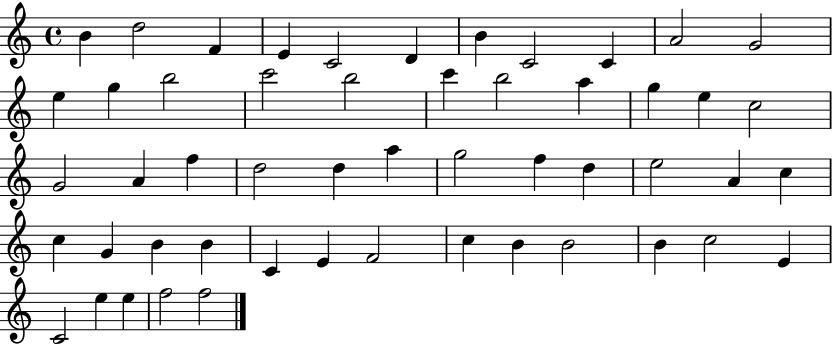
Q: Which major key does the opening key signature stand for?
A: C major